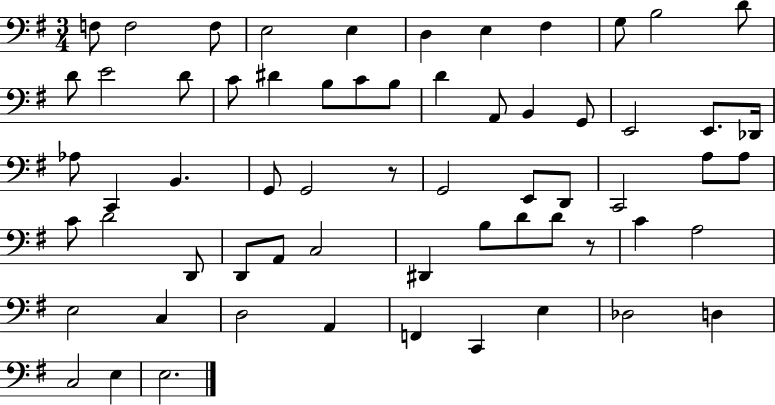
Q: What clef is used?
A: bass